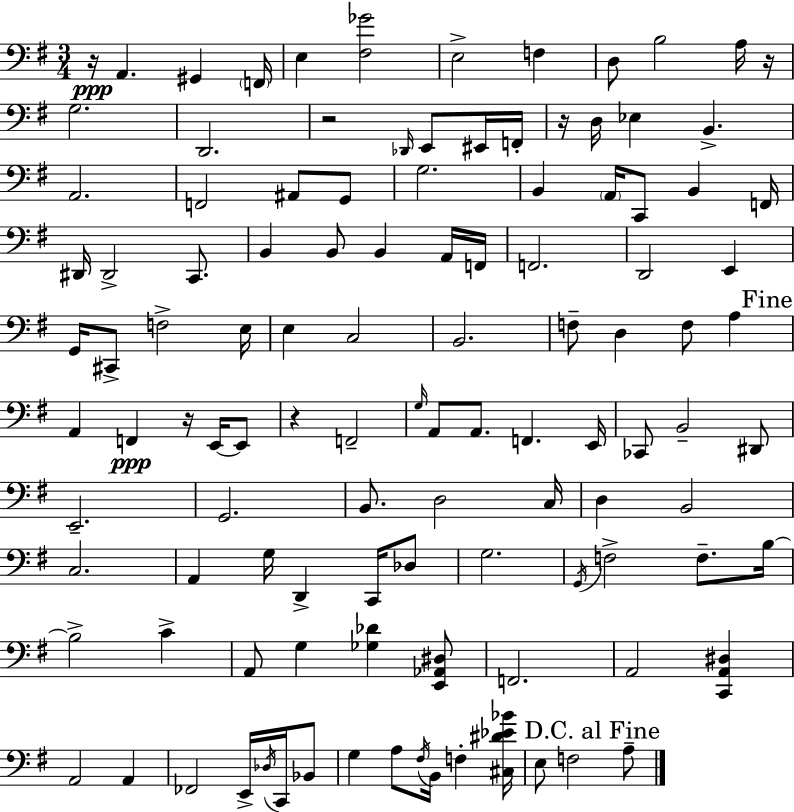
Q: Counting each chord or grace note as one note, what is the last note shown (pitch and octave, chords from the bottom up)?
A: A3